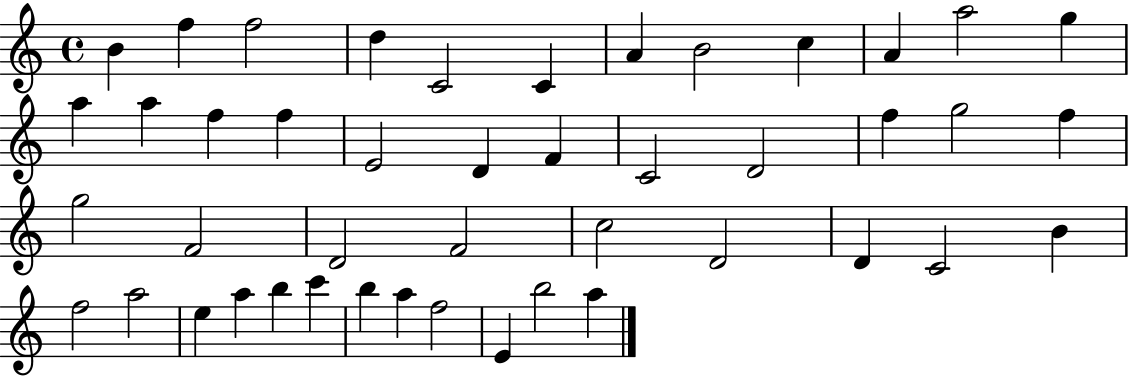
B4/q F5/q F5/h D5/q C4/h C4/q A4/q B4/h C5/q A4/q A5/h G5/q A5/q A5/q F5/q F5/q E4/h D4/q F4/q C4/h D4/h F5/q G5/h F5/q G5/h F4/h D4/h F4/h C5/h D4/h D4/q C4/h B4/q F5/h A5/h E5/q A5/q B5/q C6/q B5/q A5/q F5/h E4/q B5/h A5/q